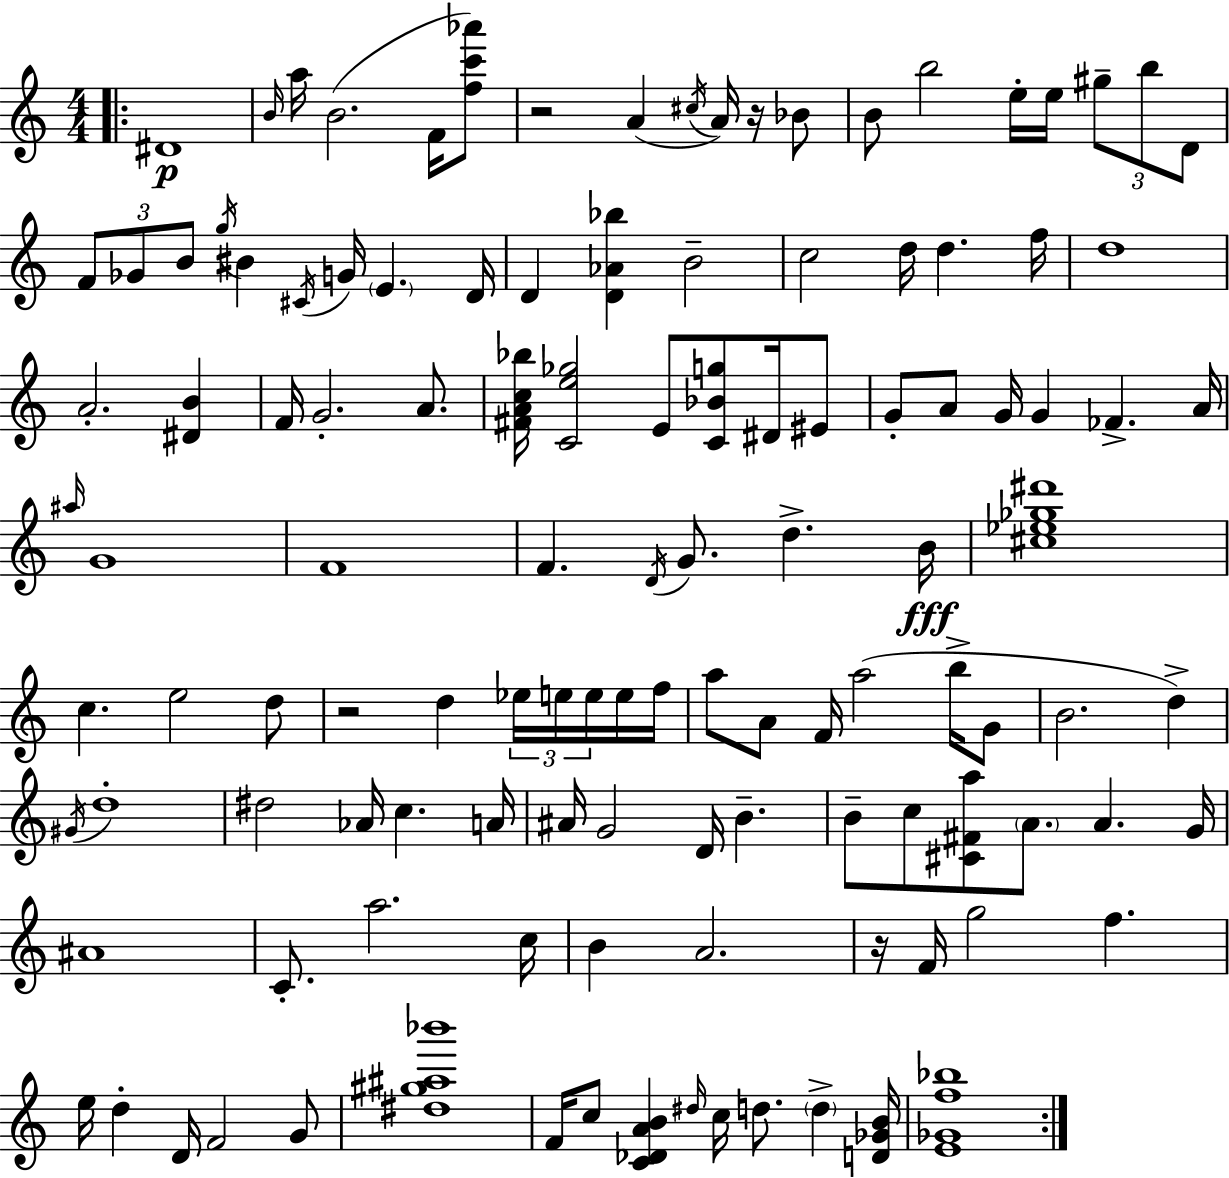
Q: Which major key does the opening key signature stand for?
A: C major